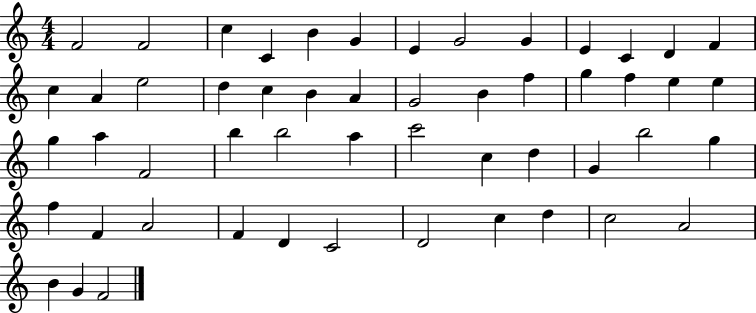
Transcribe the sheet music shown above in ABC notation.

X:1
T:
M:4/4
L:1/8
K:C
F4 F4 | c2 C2 B2 G2 | E2 G4 G2 | E2 C2 D2 F2 |
c2 A2 e4 | d2 c2 B2 A2 | G4 B2 f2 | g2 f2 e2 e2 |
g2 a2 F4 | b2 b4 a2 | c'4 c2 d2 | G2 b4 g2 |
f2 F2 A4 | F2 D2 C4 | D4 c2 d2 | c4 A4 |
B2 G2 F4 |]